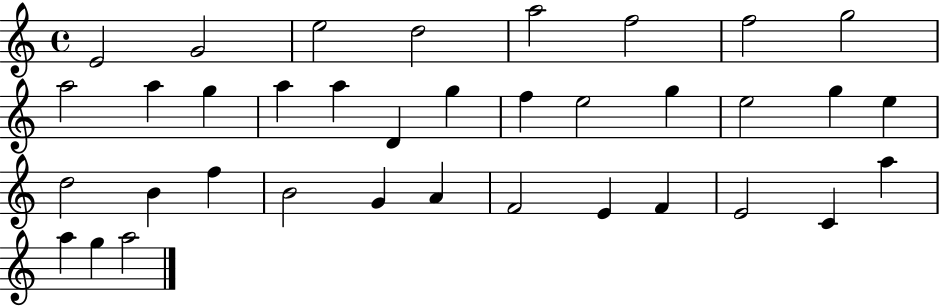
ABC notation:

X:1
T:
M:C
L:1/8
K:C
E4 G4 | e4 d4 | a4 f4 | f4 g4 |
a4 a2 g2 | a2 a2 D2 g2 | f2 e4 g2 | e4 g2 e2 |
d4 B2 f2 | B4 G2 A2 | F4 E2 F2 | E4 C2 a2 |
a2 g2 a4 |]